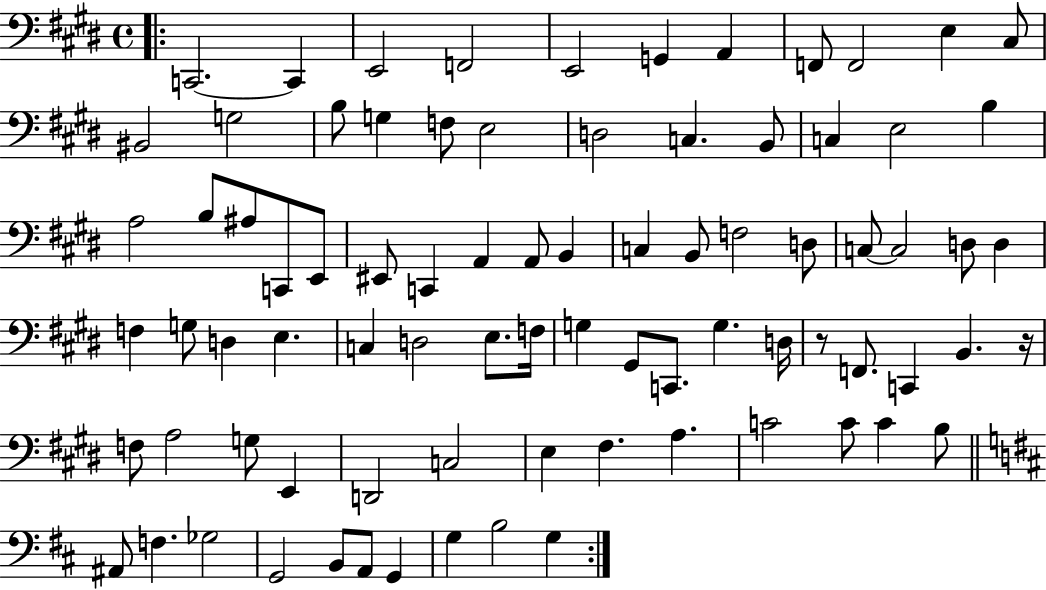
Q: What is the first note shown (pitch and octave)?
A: C2